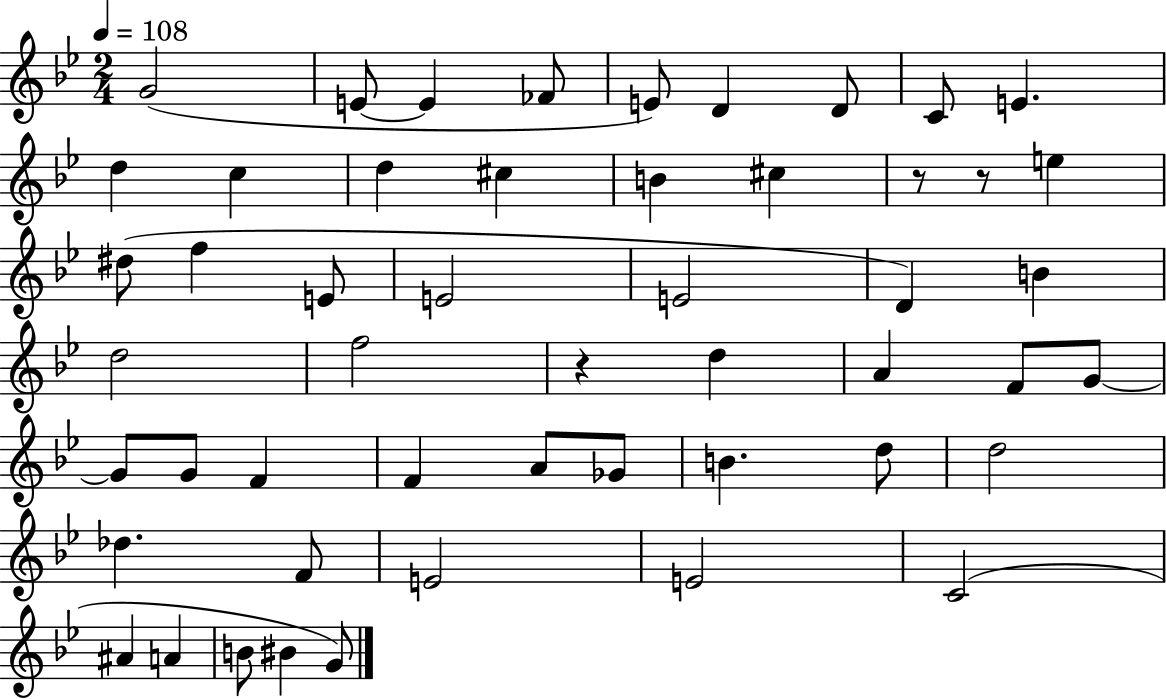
{
  \clef treble
  \numericTimeSignature
  \time 2/4
  \key bes \major
  \tempo 4 = 108
  g'2( | e'8~ e'4 fes'8 | e'8) d'4 d'8 | c'8 e'4. | \break d''4 c''4 | d''4 cis''4 | b'4 cis''4 | r8 r8 e''4 | \break dis''8( f''4 e'8 | e'2 | e'2 | d'4) b'4 | \break d''2 | f''2 | r4 d''4 | a'4 f'8 g'8~ | \break g'8 g'8 f'4 | f'4 a'8 ges'8 | b'4. d''8 | d''2 | \break des''4. f'8 | e'2 | e'2 | c'2( | \break ais'4 a'4 | b'8 bis'4 g'8) | \bar "|."
}